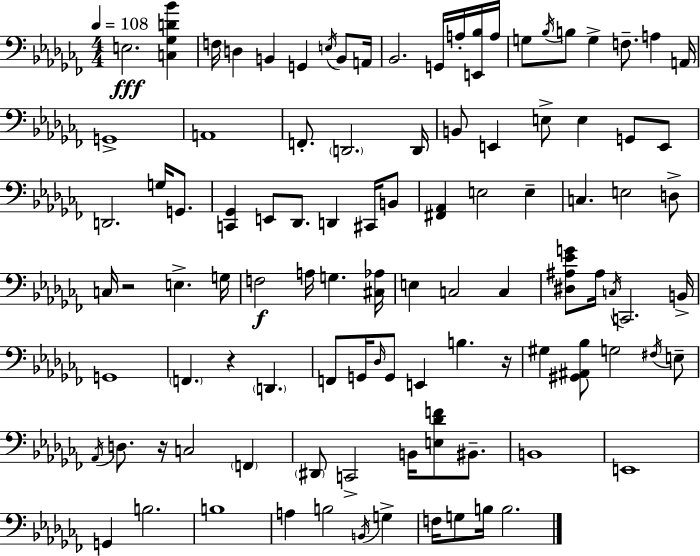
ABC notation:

X:1
T:
M:4/4
L:1/8
Q:1/4=108
K:Abm clef=bass
!fff!=E,6 [=C,G,=DB]2 | =F,/2 =D,2 =B,,2 =G,,2 {/=E,/2} =B,, =A,,/2 | B,,6 =G,,/2 .=A,/2 [=E,,B,]/2 =A,/2 | =G, {/B,/2} =B, !accent!=G,2 !tenuto!=F,3/2 =A,2 =A,,/2 |
!accent!=G,,8 | =A,,8 | .=F,,3/2 =D,,6 =D,,/2 | =B,, =E,,2 !accent!=E, =E,2 =G,, =E,, |
=D,,6 =G,/2 =G,,3/2 | [=C,,G,,]2 =E,, D,,3/2 =D,,2 ^C,,/2 =B,, | [^F,,A,,]2 =E,4 !tenuto!=E,2 | =C,3 =E,4 !accent!=D, |
=C,/2 z4 !accent!=E,3 =G,/2 | !f!=F,4 =A,/2 =G,3 [^C,_A,]/2 | =E,2 =C,4 =C,2 | [^D,^A,E=G] ^A,/2 {/=C,/2} =C,,6 !accent!=B,,/2 |
=G,,8 | =F,,3 z2 =D,,3 | =F,, =G,,/2 {D,/2} =G,, =E,,2 =B,3 z/2 | ^G,2 [^G,,^A,,B,] =G,4 {/^F,/2} !tenuto!=E, |
{/A,,/2} =D,3/2 z/2 =C,4 =F,,2 | ^D,, !accent!=C,,4 =B,,/2 [=E,_D=F] !tenuto!^B,,3/2 | =B,,8 | =E,,8 |
=G,,2 =B,6 | =B,8 | =A,2 =B,4 {/=B,,/2} !accent!=G,2 | =F,/2 =G, =B,/2 =B,6 |]